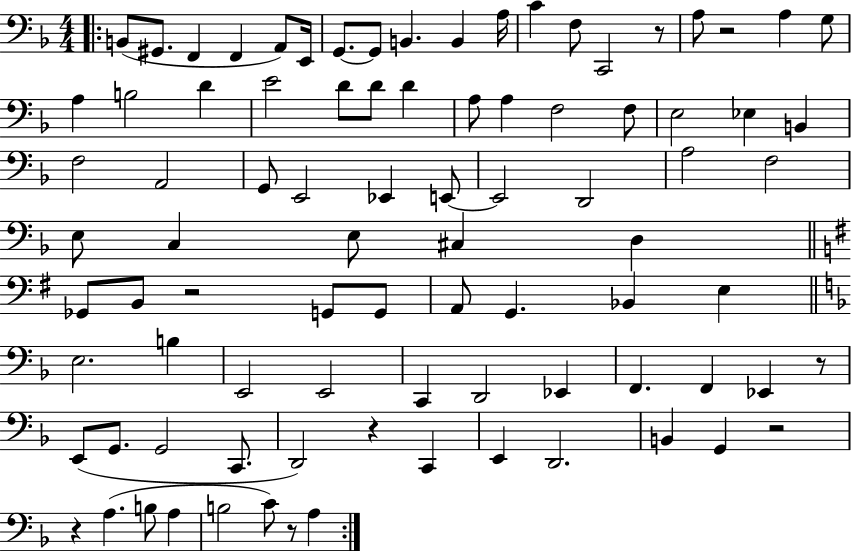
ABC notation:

X:1
T:
M:4/4
L:1/8
K:F clef=bass
|: (=B,, ^G,,3/2 F,,2 F,,2 A,,) E,,/2 | G,,3/2- G,, =B,,3 =B,,2 A,/2 | C2 F, C,,4 z | A, z4 A,2 G, |
A,2 =B,4 D2 | E4 D D D2 | A, A,2 F,4 F, | E,4 _E,2 =B,,2 |
F,4 A,,4 | G,, E,,4 _E,,2 =E,,- | E,,4 D,,4 | A,4 F,4 |
E, C,2 E, ^C,2 D,2 ||
K:G clef=bass
_G,, B,, z4 =G,, =G,, | A,, G,,3 _B,,2 E,2 ||
K:F clef=bass
E,6 =B,2 | E,,4 E,,4 | C,,2 D,,4 _E,,2 | F,,3 F,,2 _E,,2 z |
(E,, G,,3/2 G,,4 C,,3/2 | D,,4) z2 C,,2 | E,,2 D,,6 | =B,,2 G,,2 z4 |
z2 (A,3 =B, A,2 | =B,4 C) z A,2 :|